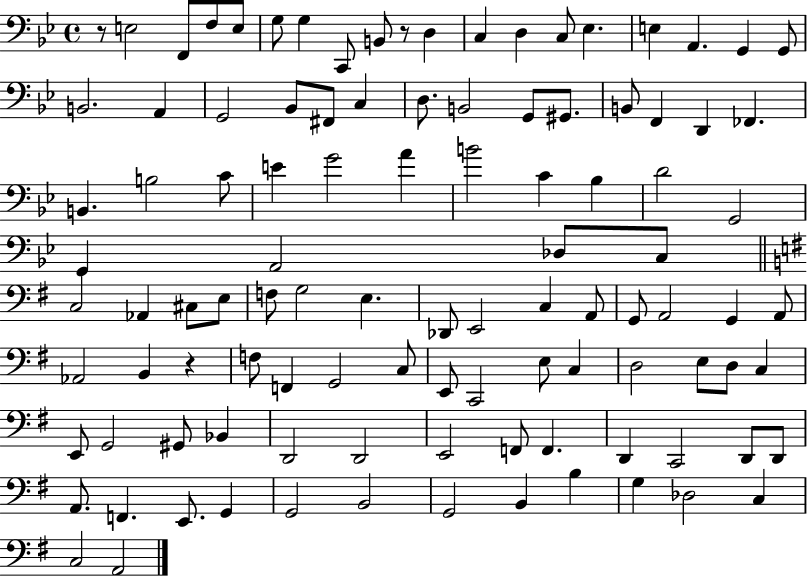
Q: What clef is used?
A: bass